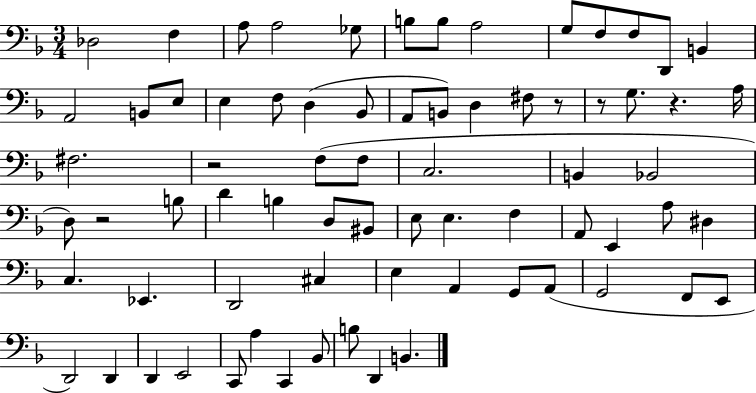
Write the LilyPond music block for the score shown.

{
  \clef bass
  \numericTimeSignature
  \time 3/4
  \key f \major
  des2 f4 | a8 a2 ges8 | b8 b8 a2 | g8 f8 f8 d,8 b,4 | \break a,2 b,8 e8 | e4 f8 d4( bes,8 | a,8 b,8) d4 fis8 r8 | r8 g8. r4. a16 | \break fis2. | r2 f8( f8 | c2. | b,4 bes,2 | \break d8) r2 b8 | d'4 b4 d8 bis,8 | e8 e4. f4 | a,8 e,4 a8 dis4 | \break c4. ees,4. | d,2 cis4 | e4 a,4 g,8 a,8( | g,2 f,8 e,8 | \break d,2) d,4 | d,4 e,2 | c,8 a4 c,4 bes,8 | b8 d,4 b,4. | \break \bar "|."
}